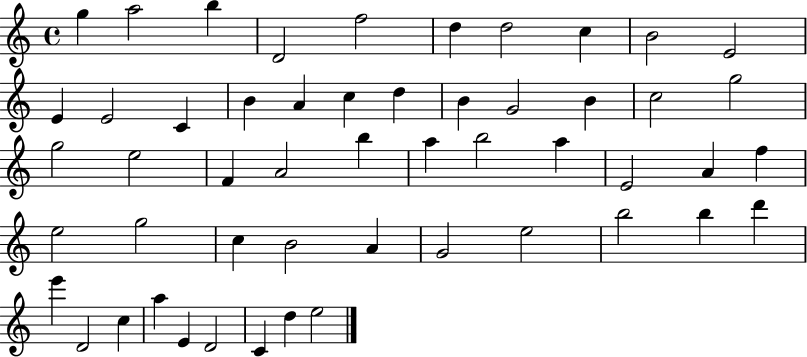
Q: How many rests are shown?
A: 0